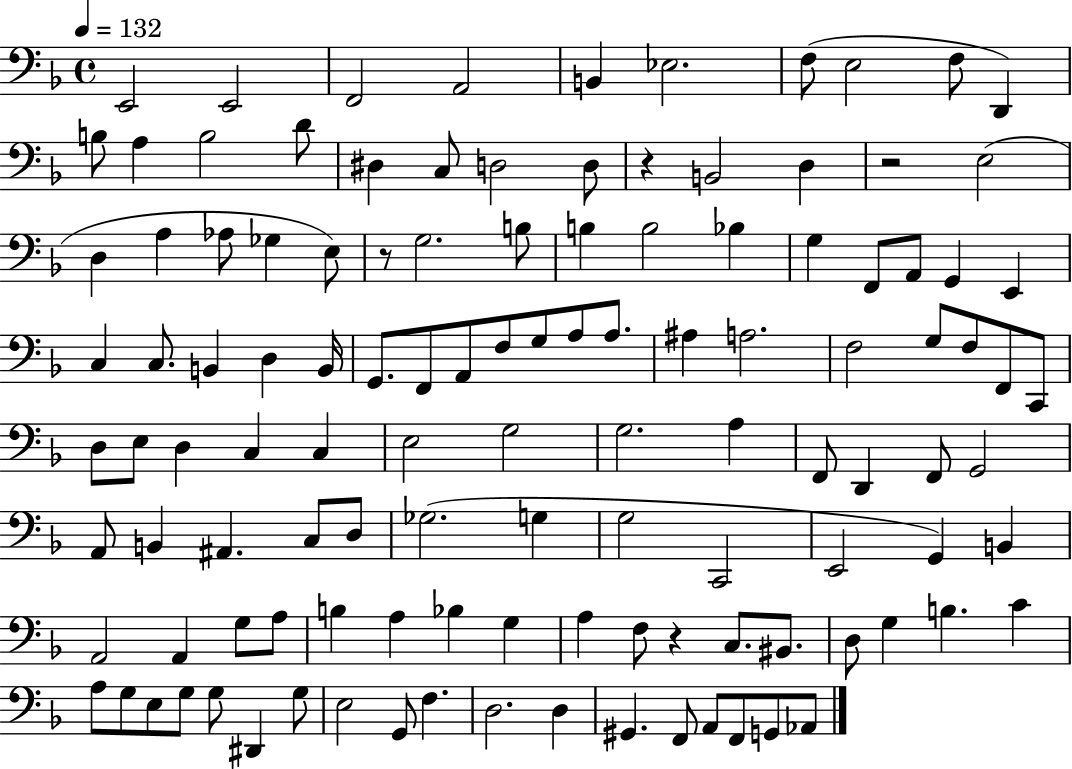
{
  \clef bass
  \time 4/4
  \defaultTimeSignature
  \key f \major
  \tempo 4 = 132
  e,2 e,2 | f,2 a,2 | b,4 ees2. | f8( e2 f8 d,4) | \break b8 a4 b2 d'8 | dis4 c8 d2 d8 | r4 b,2 d4 | r2 e2( | \break d4 a4 aes8 ges4 e8) | r8 g2. b8 | b4 b2 bes4 | g4 f,8 a,8 g,4 e,4 | \break c4 c8. b,4 d4 b,16 | g,8. f,8 a,8 f8 g8 a8 a8. | ais4 a2. | f2 g8 f8 f,8 c,8 | \break d8 e8 d4 c4 c4 | e2 g2 | g2. a4 | f,8 d,4 f,8 g,2 | \break a,8 b,4 ais,4. c8 d8 | ges2.( g4 | g2 c,2 | e,2 g,4) b,4 | \break a,2 a,4 g8 a8 | b4 a4 bes4 g4 | a4 f8 r4 c8. bis,8. | d8 g4 b4. c'4 | \break a8 g8 e8 g8 g8 dis,4 g8 | e2 g,8 f4. | d2. d4 | gis,4. f,8 a,8 f,8 g,8 aes,8 | \break \bar "|."
}